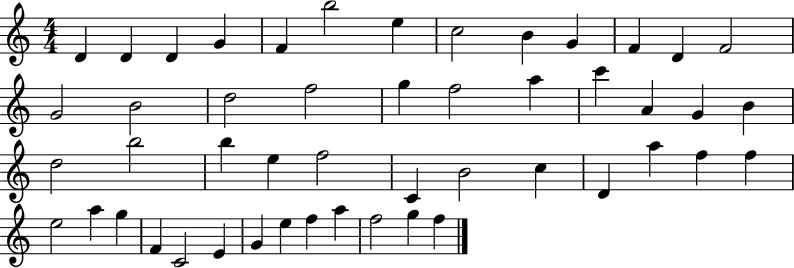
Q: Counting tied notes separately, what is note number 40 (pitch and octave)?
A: F4